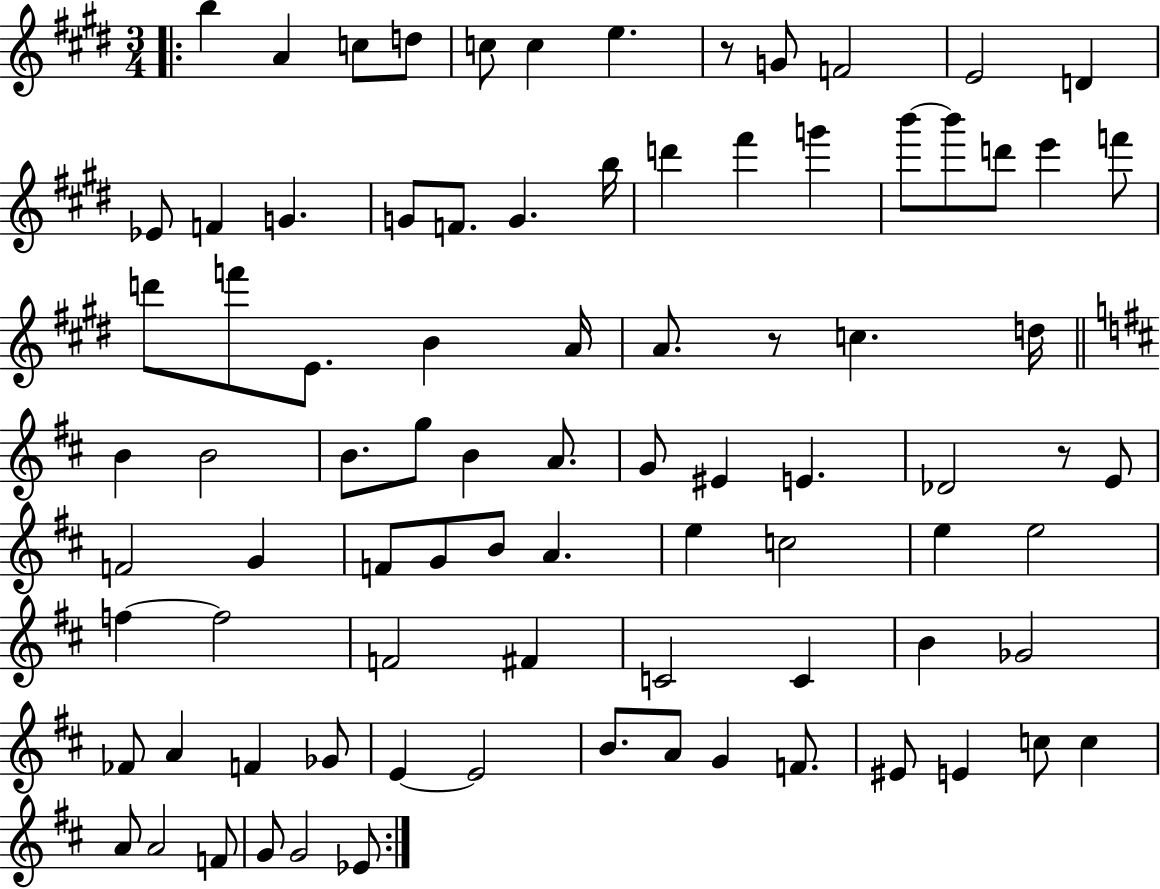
B5/q A4/q C5/e D5/e C5/e C5/q E5/q. R/e G4/e F4/h E4/h D4/q Eb4/e F4/q G4/q. G4/e F4/e. G4/q. B5/s D6/q F#6/q G6/q B6/e B6/e D6/e E6/q F6/e D6/e F6/e E4/e. B4/q A4/s A4/e. R/e C5/q. D5/s B4/q B4/h B4/e. G5/e B4/q A4/e. G4/e E#4/q E4/q. Db4/h R/e E4/e F4/h G4/q F4/e G4/e B4/e A4/q. E5/q C5/h E5/q E5/h F5/q F5/h F4/h F#4/q C4/h C4/q B4/q Gb4/h Fb4/e A4/q F4/q Gb4/e E4/q E4/h B4/e. A4/e G4/q F4/e. E#4/e E4/q C5/e C5/q A4/e A4/h F4/e G4/e G4/h Eb4/e